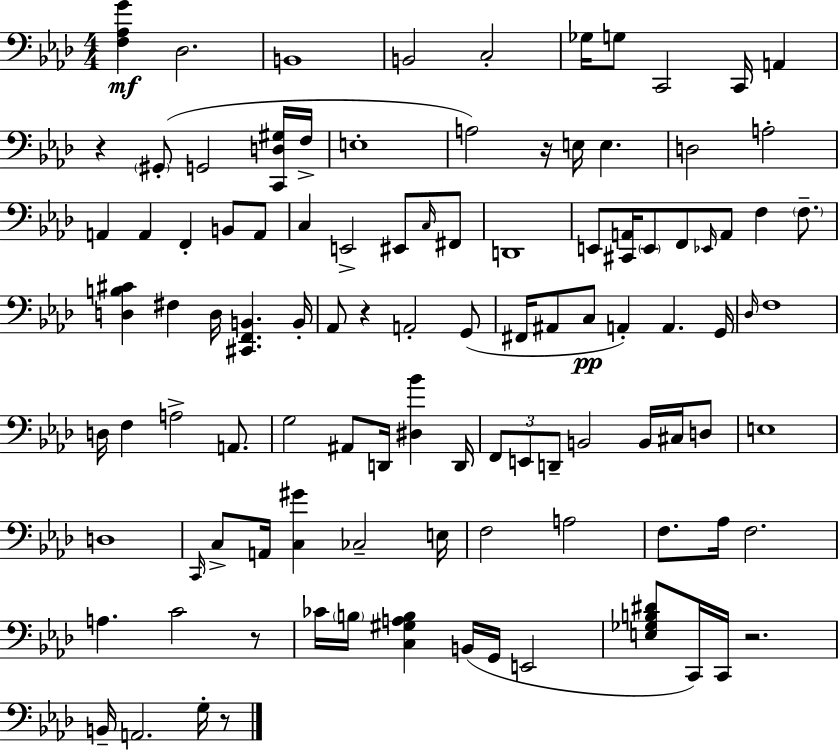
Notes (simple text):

[F3,Ab3,G4]/q Db3/h. B2/w B2/h C3/h Gb3/s G3/e C2/h C2/s A2/q R/q G#2/e G2/h [C2,D3,G#3]/s F3/s E3/w A3/h R/s E3/s E3/q. D3/h A3/h A2/q A2/q F2/q B2/e A2/e C3/q E2/h E#2/e {C3/s} F#2/e D2/w E2/e [C#2,A2]/s E2/e F2/e {Eb2/s} A2/e F3/q F3/e. [D3,B3,C#4]/q F#3/q D3/s [C#2,F2,B2]/q. B2/s Ab2/e R/q A2/h G2/e F#2/s A#2/e C3/e A2/q A2/q. G2/s {Db3/s} F3/w D3/s F3/q A3/h A2/e. G3/h A#2/e D2/s [D#3,Bb4]/q D2/s 3(F2/e E2/e D2/e) B2/h B2/s C#3/s D3/e E3/w D3/w {C2/s} C3/e A2/s [C3,G#4]/q Cb3/h E3/s F3/h A3/h F3/e. Ab3/s F3/h. A3/q. C4/h R/e Cb4/s B3/s [C3,G#3,A3,B3]/q B2/s G2/s E2/h [E3,Gb3,B3,D#4]/e C2/s C2/s R/h. B2/s A2/h. G3/s R/e